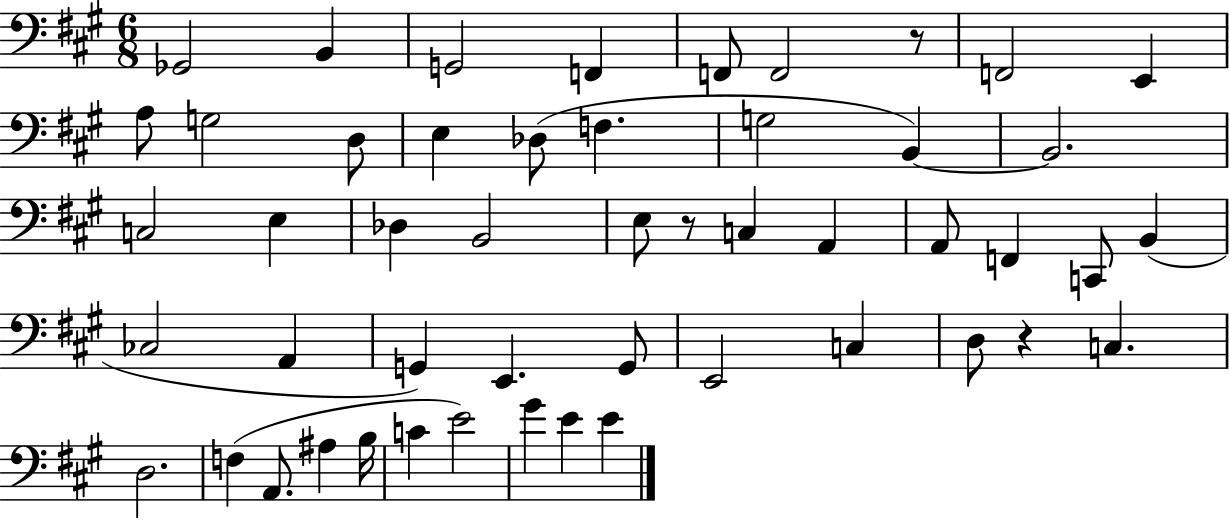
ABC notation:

X:1
T:
M:6/8
L:1/8
K:A clef=bass
_G,,4 B,,2 | =G,,4 =F,,2 | =F,, =F,,4 z | =F,,4 E,,2 |
A, =G,4 D, | E,2 (_D, =F,3 | =G,4 B,,2-) | B,,6 |
=C,4 E,2 | _D,2 B,,4 | E, z =C,2 A,,2 | A,, =F,,2 =C,, (B,,2 |
_C,4 A,,2 | =G,,2) E,,3 =G,, | E,,4 =C,2 | D, z2 =C,3 |
D,6 | (=F,2 A,,3/2 ^A,2 B,/2 | =C2 E4) | G2 E2 E2 |]